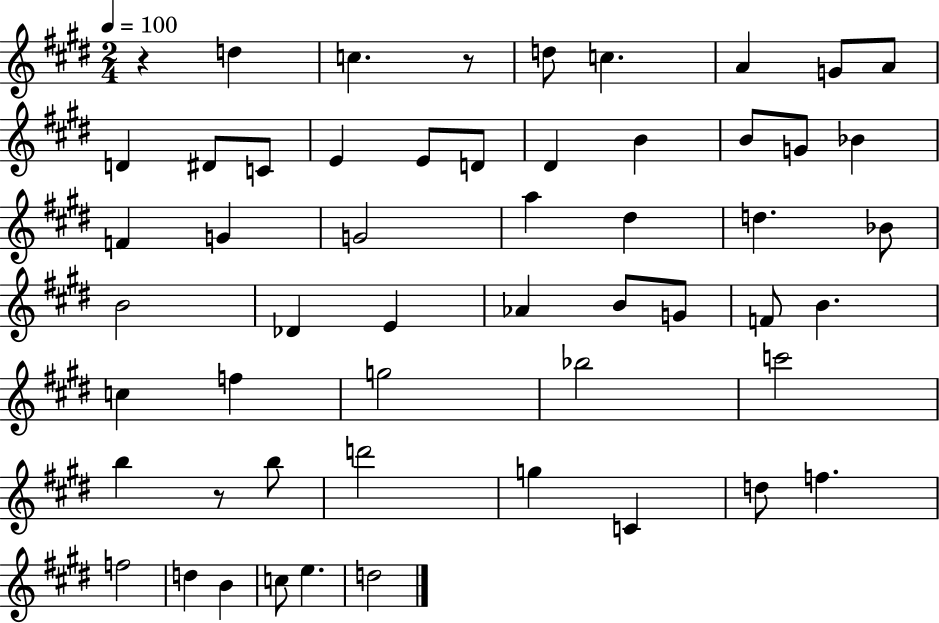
X:1
T:
M:2/4
L:1/8
Q:1/4=100
K:E
z2 =d2 | =c3 z | =d =c3 | A2 =G A |
=D2 ^D =C | E2 E =D | D2 B2 | B =G _B2 |
=F2 =G2 | =G4 | a2 d2 | =d3 _B |
B4 | _D2 E2 | _A2 B =G | =F B3 |
=c2 =f2 | =g4 | _b4 | =c'4 |
b2 z b | =d'4 | =g2 =C2 | =d =f3 |
=f4 | =d2 B2 | =c e3 | =d4 |]